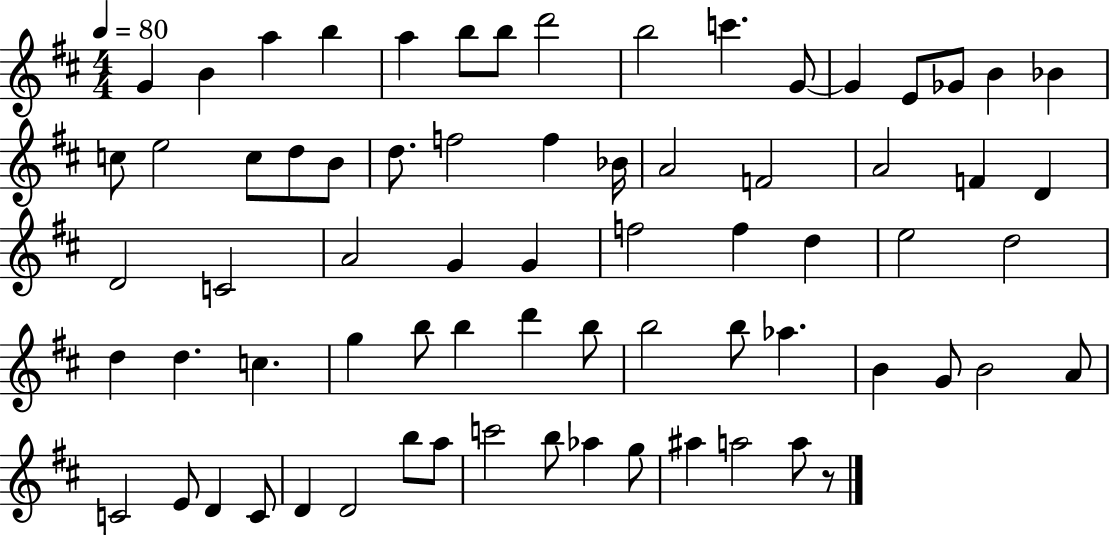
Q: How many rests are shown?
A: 1